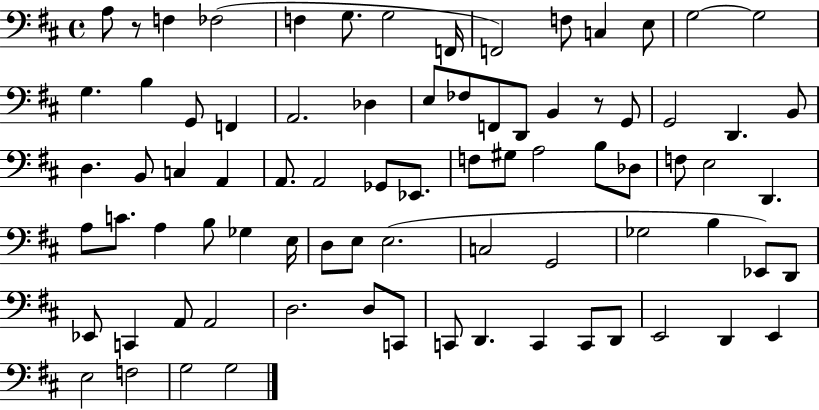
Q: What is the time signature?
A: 4/4